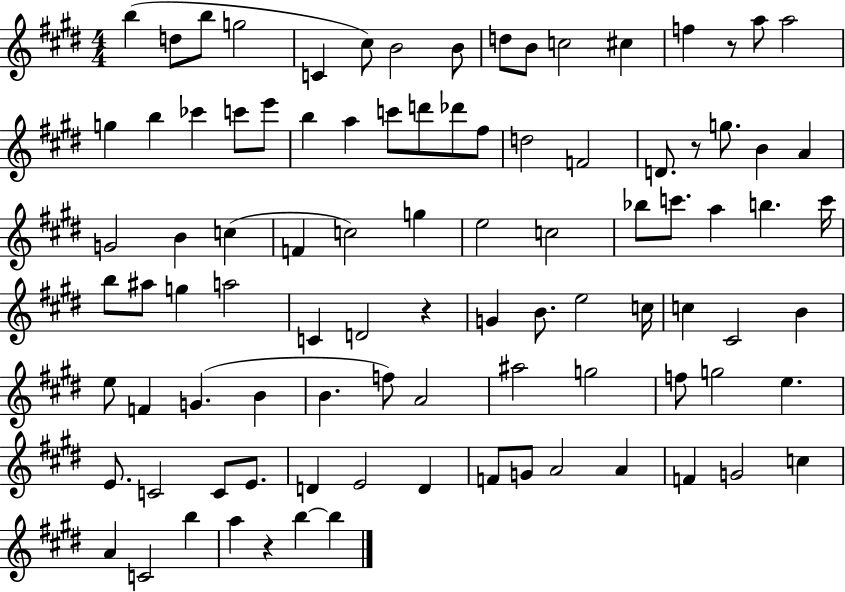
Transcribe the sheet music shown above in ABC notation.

X:1
T:
M:4/4
L:1/8
K:E
(b2 =d b =g4 | =C2 ^c) B4 B | =d B =c4 ^c2 | =f2 z a a4 |
=g2 b2 _c'2 =c' e' | b2 a2 =c' =d' _d' f | =d4 =F4 | =D3/2 z =g3/2 B2 A2 |
=G4 B2 (=c2 | =F2 =c4) =g2 | e4 =c4 | _b =c'3/2 a2 =b3 =c'/2 |
b ^a =g2 =a4 | =C2 =D4 z2 | =G2 B3/2 e4 =c/2 | =c2 ^C4 B2 |
e =F2 (=G3 B2 | B3 =f) A4 | ^a4 =g4 | =f =g4 e3 |
E3/2 =C4 =C E3/2 | =D2 E4 =D2 | =F =G A4 A2 | =F2 =G4 =c2 |
A2 =C4 b2 | a2 z2 b2- b2 |]